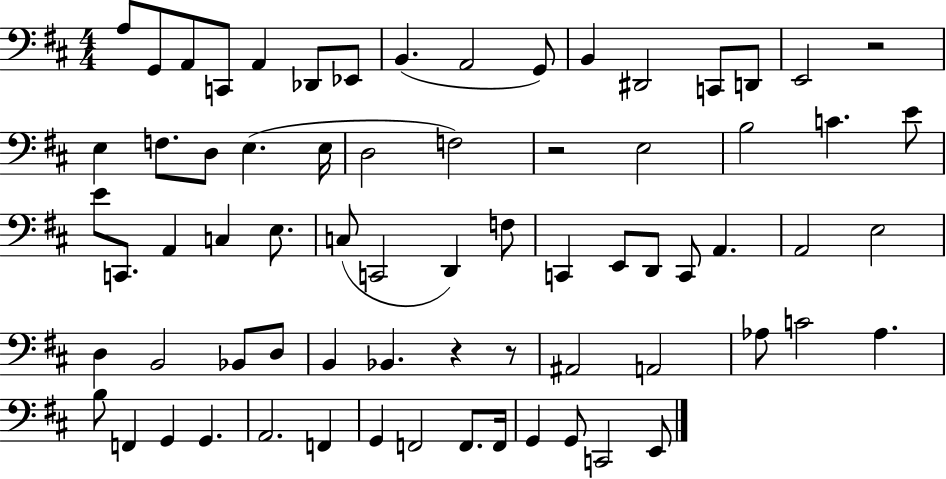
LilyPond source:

{
  \clef bass
  \numericTimeSignature
  \time 4/4
  \key d \major
  a8 g,8 a,8 c,8 a,4 des,8 ees,8 | b,4.( a,2 g,8) | b,4 dis,2 c,8 d,8 | e,2 r2 | \break e4 f8. d8 e4.( e16 | d2 f2) | r2 e2 | b2 c'4. e'8 | \break e'8 c,8. a,4 c4 e8. | c8( c,2 d,4) f8 | c,4 e,8 d,8 c,8 a,4. | a,2 e2 | \break d4 b,2 bes,8 d8 | b,4 bes,4. r4 r8 | ais,2 a,2 | aes8 c'2 aes4. | \break b8 f,4 g,4 g,4. | a,2. f,4 | g,4 f,2 f,8. f,16 | g,4 g,8 c,2 e,8 | \break \bar "|."
}